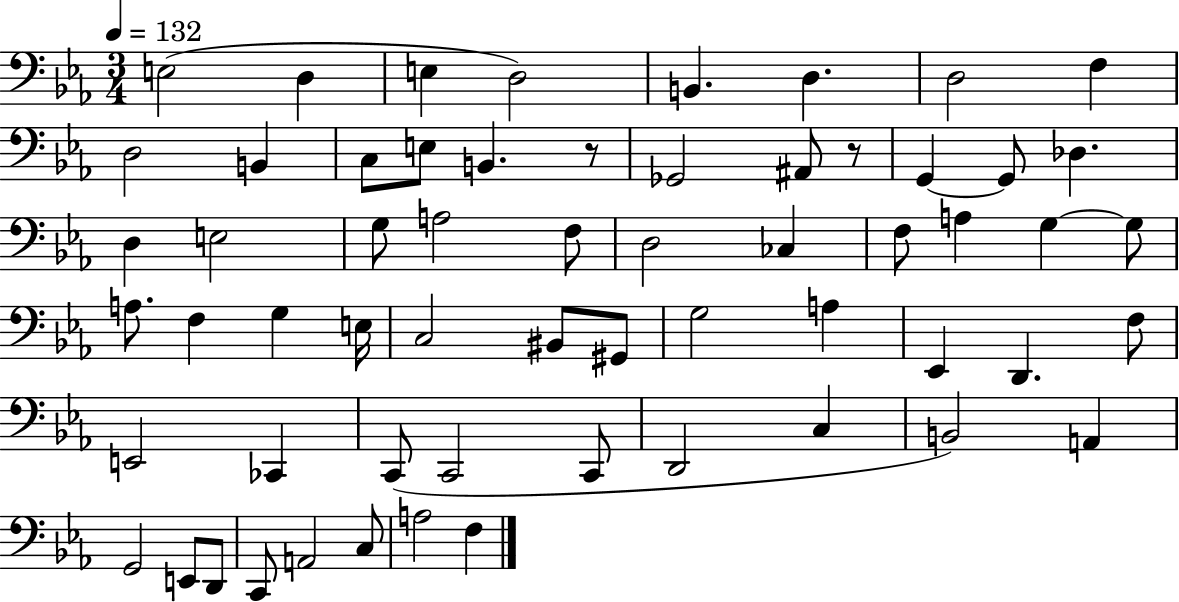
E3/h D3/q E3/q D3/h B2/q. D3/q. D3/h F3/q D3/h B2/q C3/e E3/e B2/q. R/e Gb2/h A#2/e R/e G2/q G2/e Db3/q. D3/q E3/h G3/e A3/h F3/e D3/h Cb3/q F3/e A3/q G3/q G3/e A3/e. F3/q G3/q E3/s C3/h B#2/e G#2/e G3/h A3/q Eb2/q D2/q. F3/e E2/h Cb2/q C2/e C2/h C2/e D2/h C3/q B2/h A2/q G2/h E2/e D2/e C2/e A2/h C3/e A3/h F3/q